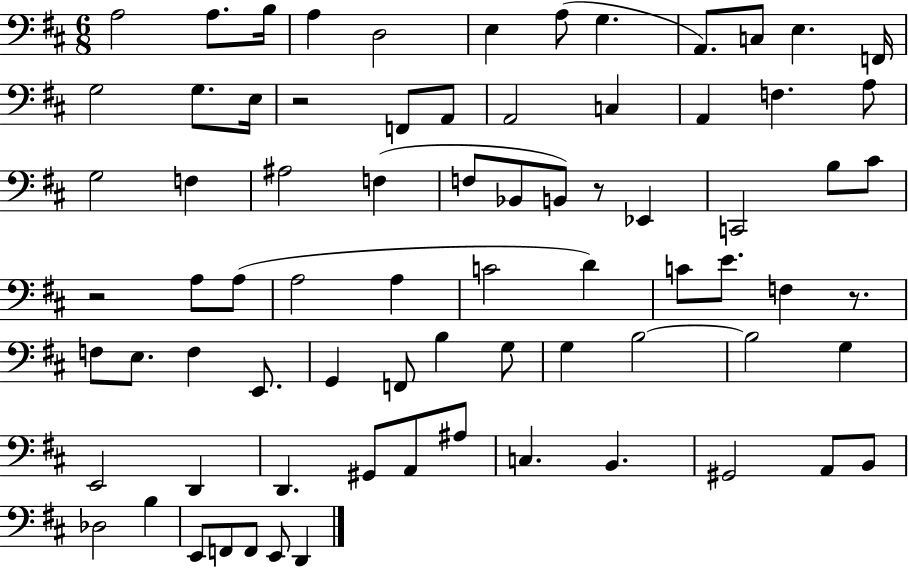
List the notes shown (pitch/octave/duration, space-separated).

A3/h A3/e. B3/s A3/q D3/h E3/q A3/e G3/q. A2/e. C3/e E3/q. F2/s G3/h G3/e. E3/s R/h F2/e A2/e A2/h C3/q A2/q F3/q. A3/e G3/h F3/q A#3/h F3/q F3/e Bb2/e B2/e R/e Eb2/q C2/h B3/e C#4/e R/h A3/e A3/e A3/h A3/q C4/h D4/q C4/e E4/e. F3/q R/e. F3/e E3/e. F3/q E2/e. G2/q F2/e B3/q G3/e G3/q B3/h B3/h G3/q E2/h D2/q D2/q. G#2/e A2/e A#3/e C3/q. B2/q. G#2/h A2/e B2/e Db3/h B3/q E2/e F2/e F2/e E2/e D2/q